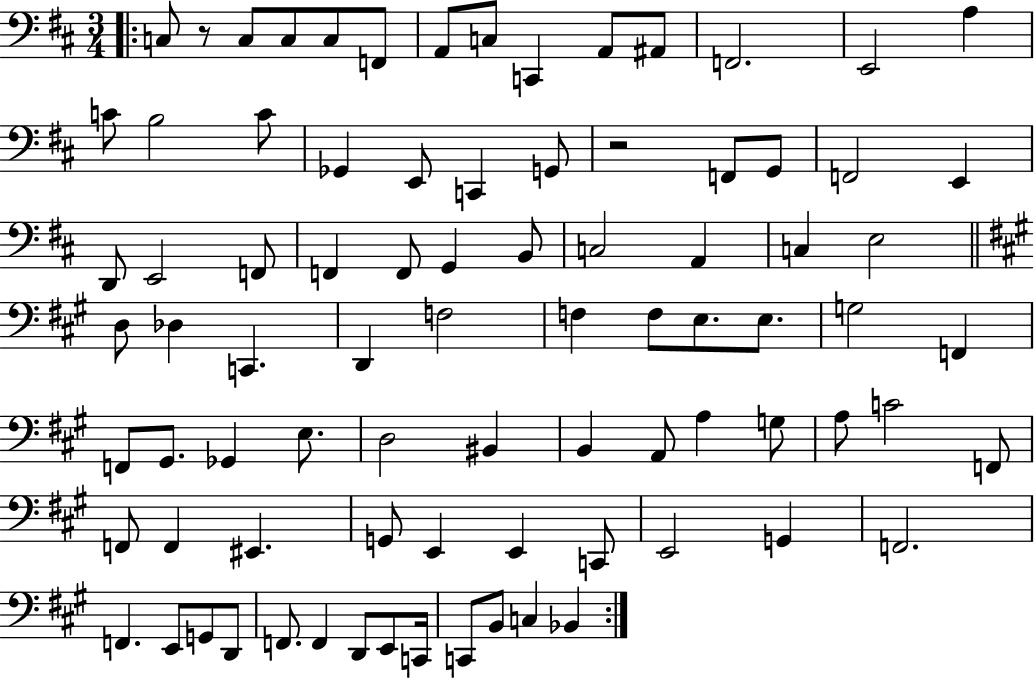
C3/e R/e C3/e C3/e C3/e F2/e A2/e C3/e C2/q A2/e A#2/e F2/h. E2/h A3/q C4/e B3/h C4/e Gb2/q E2/e C2/q G2/e R/h F2/e G2/e F2/h E2/q D2/e E2/h F2/e F2/q F2/e G2/q B2/e C3/h A2/q C3/q E3/h D3/e Db3/q C2/q. D2/q F3/h F3/q F3/e E3/e. E3/e. G3/h F2/q F2/e G#2/e. Gb2/q E3/e. D3/h B#2/q B2/q A2/e A3/q G3/e A3/e C4/h F2/e F2/e F2/q E#2/q. G2/e E2/q E2/q C2/e E2/h G2/q F2/h. F2/q. E2/e G2/e D2/e F2/e. F2/q D2/e E2/e C2/s C2/e B2/e C3/q Bb2/q